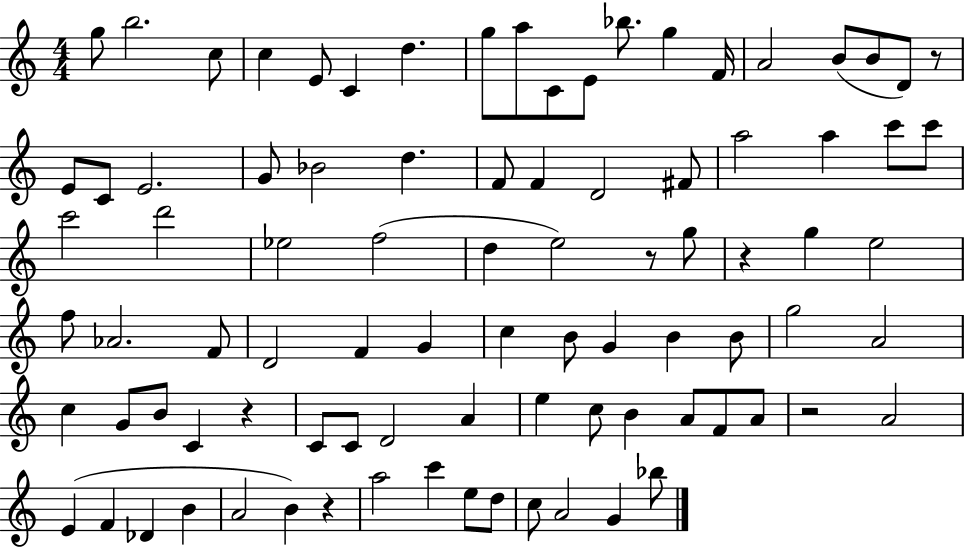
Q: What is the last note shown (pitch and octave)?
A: Bb5